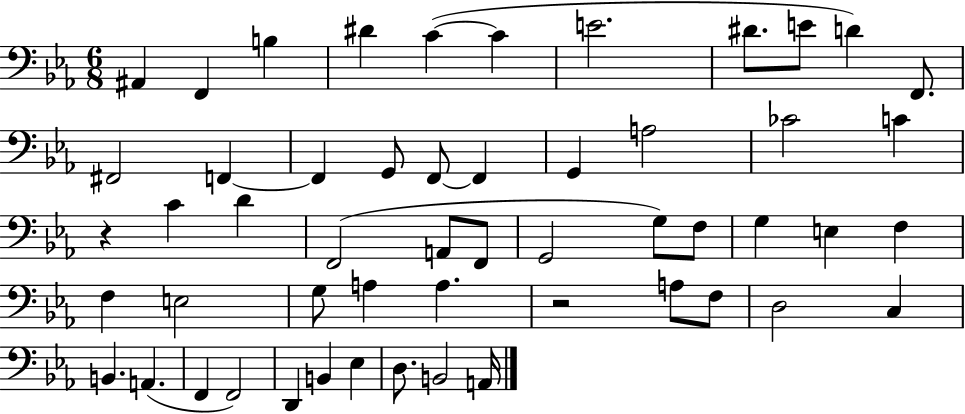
X:1
T:
M:6/8
L:1/8
K:Eb clef=bass
^A,,2 F,,2 =B,2 | ^D2 (C2- C2 | =E6 | ^D3/2 =E =D2) F,,3/2 |
^F,,4 =F,,2- | F,,2 G,, F,,- F,,2 | G,,2 =A,4 | _C4 =C2 |
z2 C2 D2 | (F,,4 =A,, F,, | G,,4 G,) F, | G,2 =E,2 F,2 |
F,2 =E,4 | G, =A,2 =A,3 | z4 =A, F, | D,4 C,2 |
=B,,3 (=A,,3 | F,,2 F,,4) | D,,2 =B,,2 E,2 | D,3/2 =B,,4 =A,,/2 |]